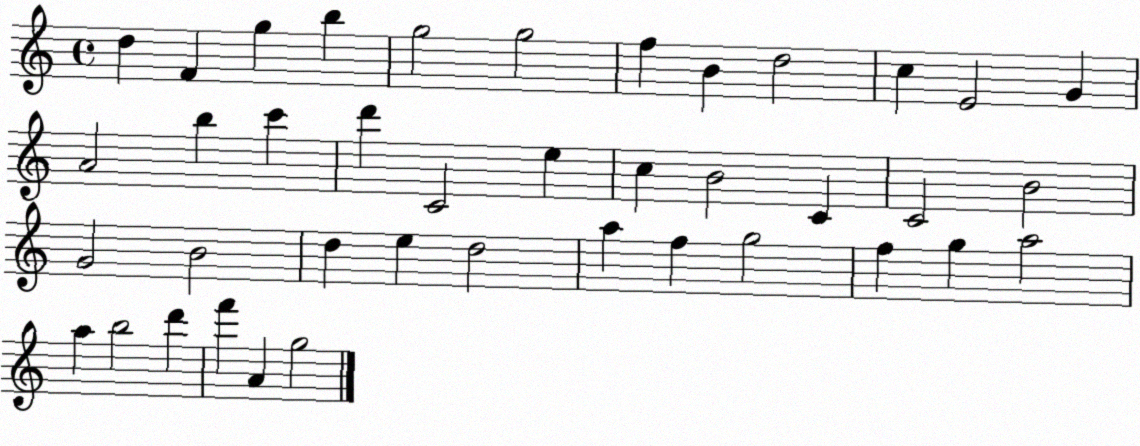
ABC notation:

X:1
T:
M:C
L:1/8
K:C
d2 F2 g2 b2 | g4 g4 | f2 B2 d4 | c2 E4 G2 |
A4 b2 c'2 | d'2 C4 e2 | c2 B4 C2 | C4 B4 |
G4 B4 | d2 e2 d4 | a2 f2 g4 | f2 g2 a4 |
a2 b4 d'2 | f'2 A2 g4 |]